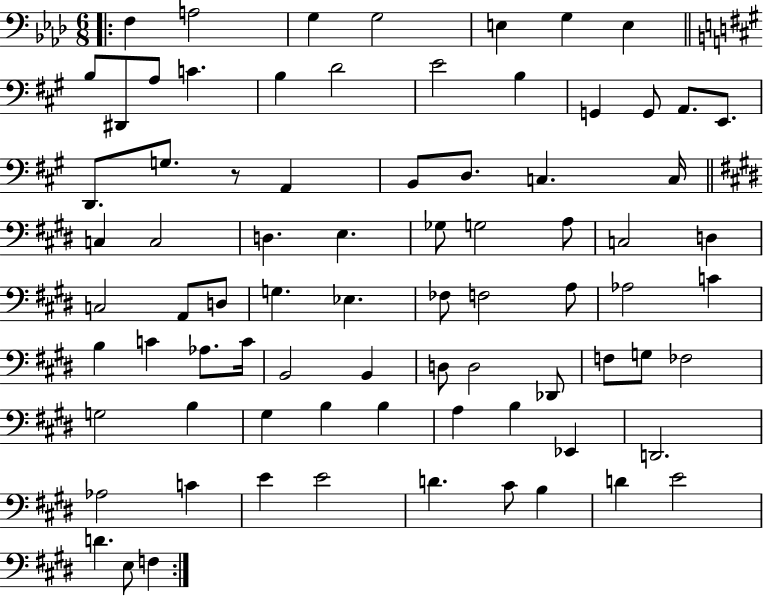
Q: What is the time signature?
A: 6/8